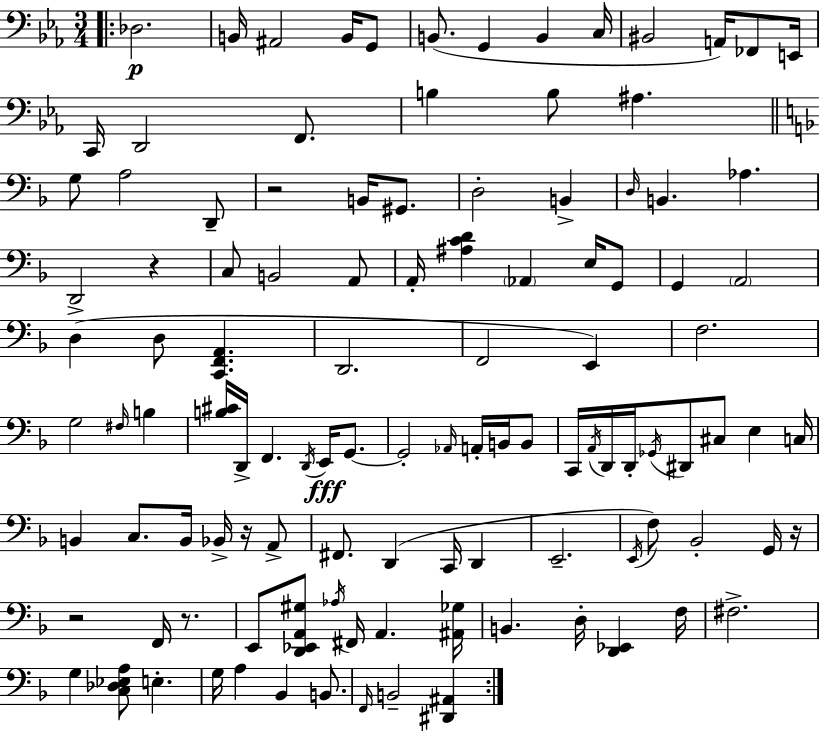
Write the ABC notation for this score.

X:1
T:
M:3/4
L:1/8
K:Eb clef=bass
|: !p!_D,6 | =B,,/2 ^A,,4 =B,,/2 G,, | (=B,,3/2 G,,2 =B,,2 C,/2 | ^B,,4 =A,,/2) _F,, =E,,/2 |
C,,/2 D,,4 F,,3/2 | =B,2 =B, ^A,3 ||
K:Dm clef=bass
G, A,4 !tenuto!D,, | z4 =B,,/2 ^G,,3/2 | .D,4 !accent!=B,,2 | {D,/2} =B,,3 _A,3 |
!accent!D,,4 z2 | C, =B,,4 A,, | .A,,/2 [^A,CD]2 _A,,2 E,/2 G,, | G,,2 A,,4 |
(D,2 D, [C,,F,,A,,]3 | D,,6 | F,,4 E,,2) | F,6 |
G,4 {^F,/2} =B,2 | [=B,^C]/2 !accent!D,,/2 F,,3 {/D,,/2} !fff!E,,/2 G,,3/2- | .G,,4 {_A,,/2} .=A,,/2 =B,,/2 =B,, | C,,/2 {/A,,/2} D,,/2 .D,,/2 {/_G,,/2} ^D,, ^C, E,2 =C,/2 |
=B,,2 C,3/2 =B,,/2 !accent!_B,,/2 z/2 !accent!A,, | ^F,,3/2 (D,,2 C,,/2 D,,2 | !tenuto!E,,6 | {/E,,/2} F,) .B,,4 G,,/2 z/2 |
z4 F,,/2 z3/2 | E,, [D,,_E,,A,,^G,] {/_A,/2} ^F,,/2 =A,,3 [^A,,_G,]/2 | =B,,3 .D,/2 [D,,_E,,]2 F,/2 | !accent!^F,6 |
G,2 [C,_D,_E,A,] .=E,3 | G,/2 A,2 B,,2 =B,,3/2 | {F,,/2} !tenuto!=B,,4 [^D,,^A,,]2 :|